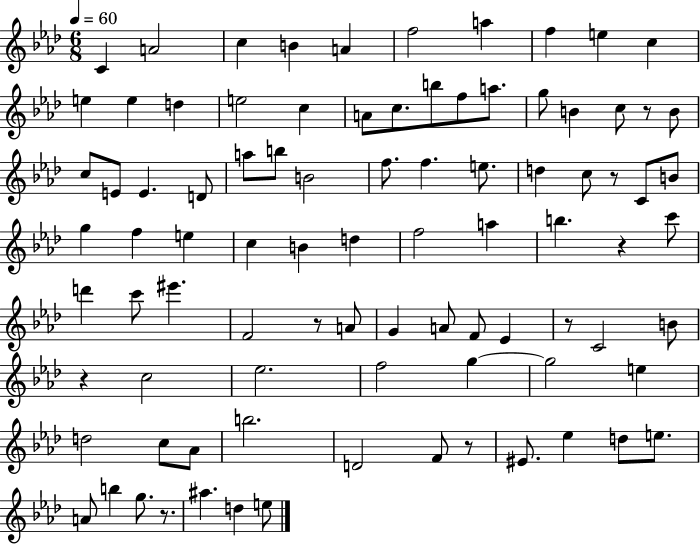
{
  \clef treble
  \numericTimeSignature
  \time 6/8
  \key aes \major
  \tempo 4 = 60
  c'4 a'2 | c''4 b'4 a'4 | f''2 a''4 | f''4 e''4 c''4 | \break e''4 e''4 d''4 | e''2 c''4 | a'8 c''8. b''8 f''8 a''8. | g''8 b'4 c''8 r8 b'8 | \break c''8 e'8 e'4. d'8 | a''8 b''8 b'2 | f''8. f''4. e''8. | d''4 c''8 r8 c'8 b'8 | \break g''4 f''4 e''4 | c''4 b'4 d''4 | f''2 a''4 | b''4. r4 c'''8 | \break d'''4 c'''8 eis'''4. | f'2 r8 a'8 | g'4 a'8 f'8 ees'4 | r8 c'2 b'8 | \break r4 c''2 | ees''2. | f''2 g''4~ | g''2 e''4 | \break d''2 c''8 aes'8 | b''2. | d'2 f'8 r8 | eis'8. ees''4 d''8 e''8. | \break a'8 b''4 g''8. r8. | ais''4. d''4 e''8 | \bar "|."
}